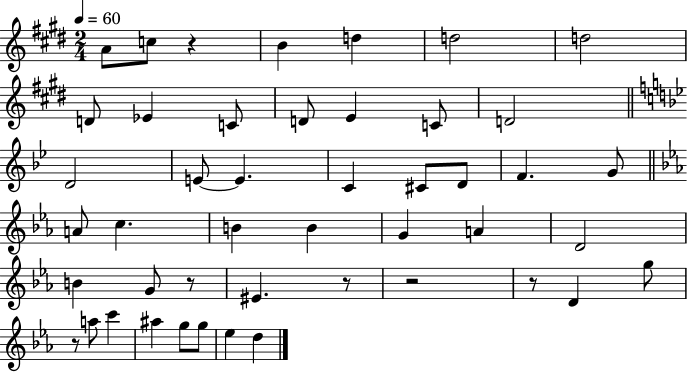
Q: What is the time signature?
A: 2/4